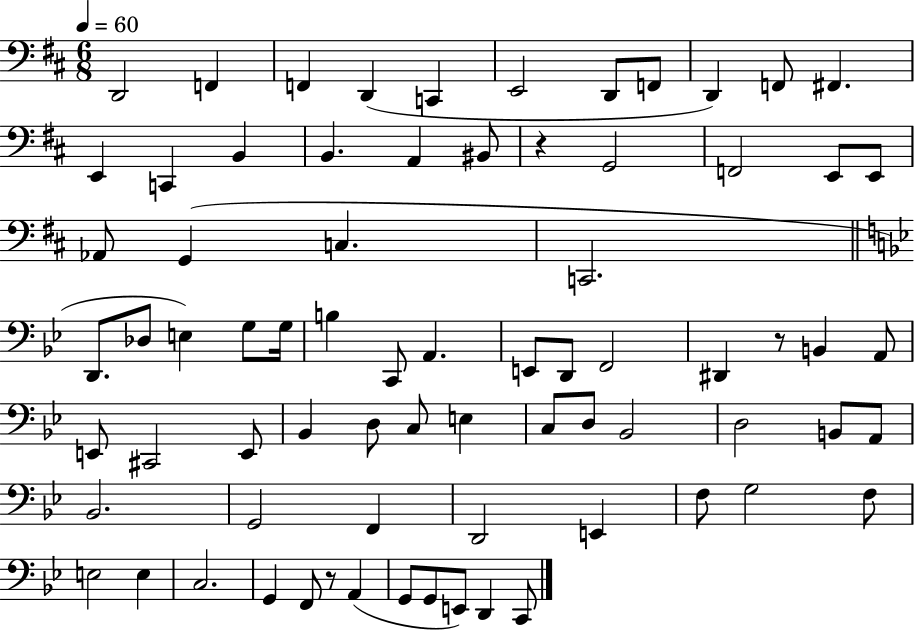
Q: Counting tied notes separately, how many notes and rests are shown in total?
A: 74